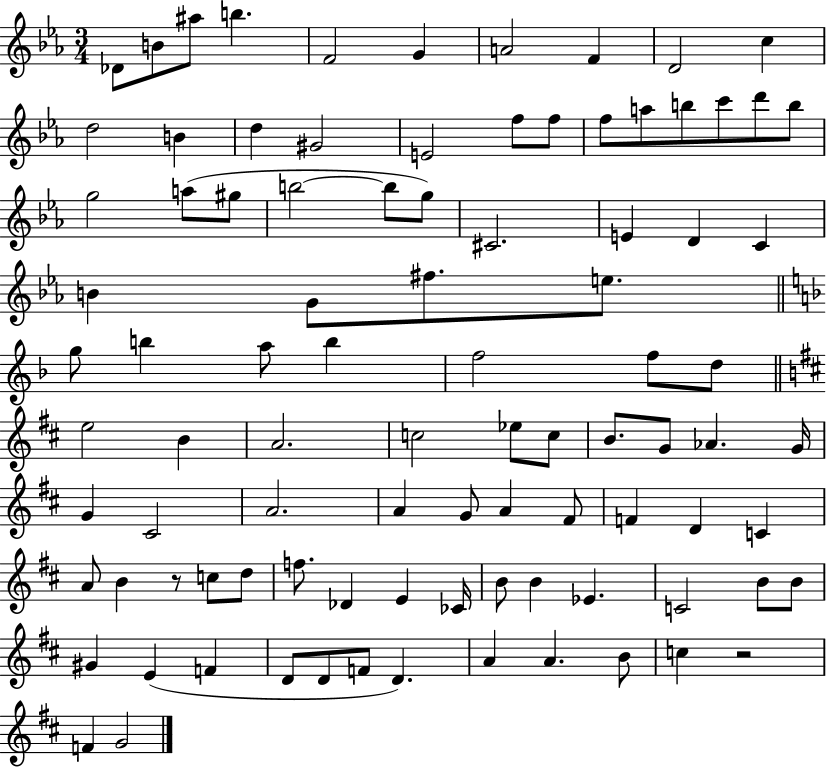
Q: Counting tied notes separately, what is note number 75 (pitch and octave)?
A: Eb4